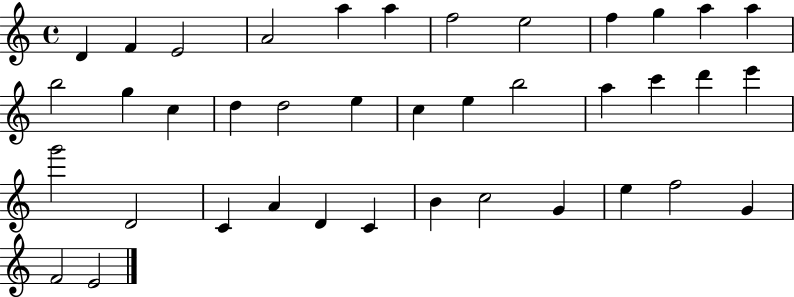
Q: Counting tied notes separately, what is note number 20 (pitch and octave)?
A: E5